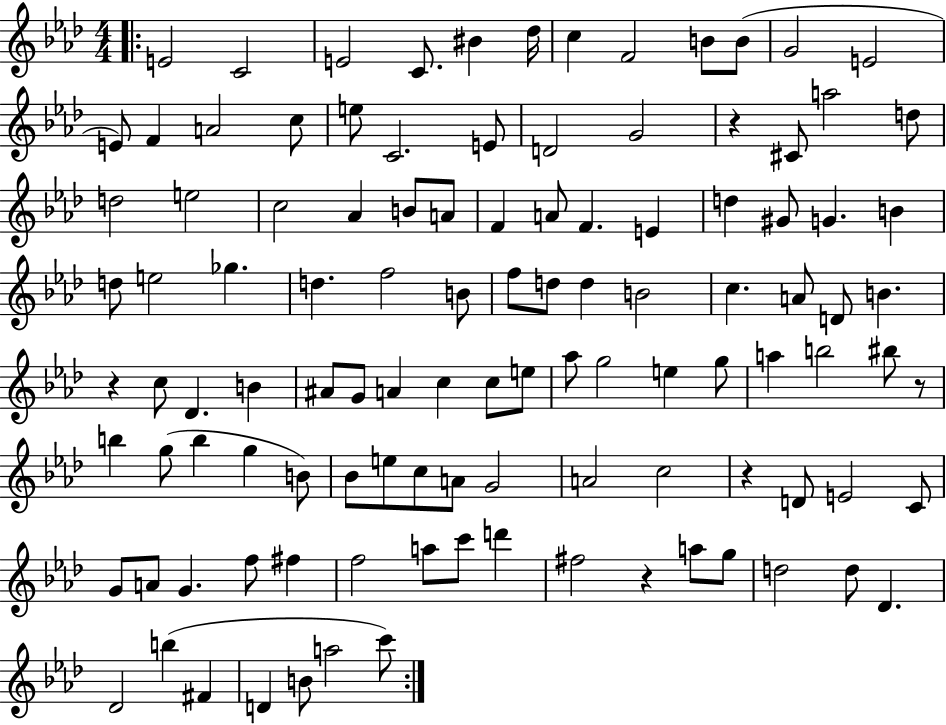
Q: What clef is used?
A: treble